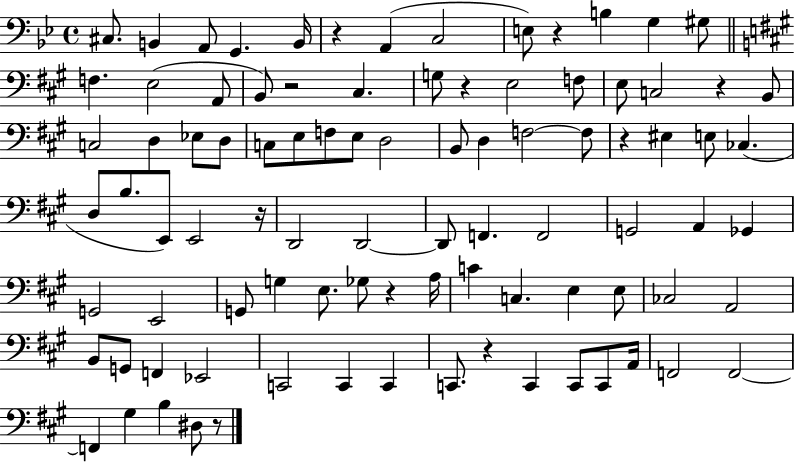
X:1
T:
M:C
L:1/8
K:Bb clef=bass
^C,3/2 =B,,2 A,, G,,3 =B,,/2 | z2 (A,,2 C,4 | =E,) z2 =B,2 G,2 ^G, ||
K:A clef=bass
=F,3 (E,4 A,, | B,,) z4 C,3 | =G, z2 E,4 =F, | E, =C,4 z2 B,, |
=C,4 D,2 _E, D, | =C, E, =F, E, D,4 | B,, D,2 =F,4- =F, | z2 ^E,2 =E, (_C,3 |
D, B,3/2 E,,) E,,4 z/2 | D,,4 D,,4- | D,, =F,,3 =F,,4 | =G,,4 A,,2 _G,,2 |
=G,,4 E,,4 | =G,, =G,2 E,3/2 _G, z2 A,/2 | =C2 =C,3 E,2 E, | _C,4 A,,4 |
B,, =G,, =F,,2 _E,,4 | =C,,4 =C,,2 =C,,2 | =C,,3/2 z2 =C,,2 =C,, =C,, A,,/2 | =F,,4 =F,,4- |
=F,,2 G,2 B,2 ^D, z |]